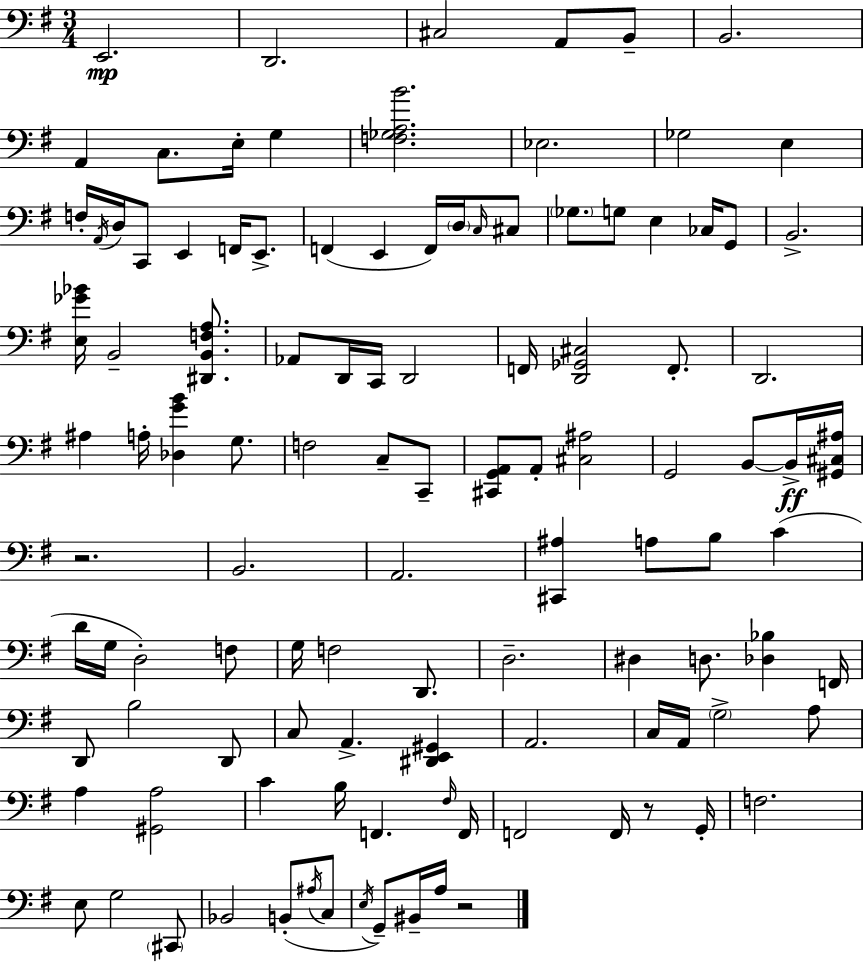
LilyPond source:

{
  \clef bass
  \numericTimeSignature
  \time 3/4
  \key g \major
  e,2.\mp | d,2. | cis2 a,8 b,8-- | b,2. | \break a,4 c8. e16-. g4 | <f ges a b'>2. | ees2. | ges2 e4 | \break f16-. \acciaccatura { a,16 } d16 c,8 e,4 f,16 e,8.-> | f,4( e,4 f,16) \parenthesize d16 \grace { c16 } cis8 | \parenthesize ges8. g8 e4 ces16 g,8 | b,2.-> | \break <e ges' bes'>16 b,2-- <dis, b, f a>8. | aes,8 d,16 c,16 d,2 | f,16 <d, ges, cis>2 f,8.-. | d,2. | \break ais4 a16-. <des g' b'>4 g8. | f2 c8-- c,8-- | <cis, g, a,>8 a,8-. <cis ais>2 | g,2 b,8~ b,16->\ff <gis, cis ais>16 | \break r2. | b,2. | a,2. | <cis, ais>4 a8 b8 c'4( | \break d'16 g16 d2-.) f8 | g16 f2 d,8. | d2.-- | dis4 d8. <des bes>4 f,16 | \break d,8 b2 d,8 | c8 a,4.-> <dis, e, gis,>4 | a,2. | c16 a,16 \parenthesize g2-> a8 | \break a4 <gis, a>2 | c'4 b16 f,4. \grace { fis16 } f,16 | f,2 f,16 r8 g,16-. | f2. | \break e8 g2 \parenthesize cis,8 | bes,2 b,8-.( \acciaccatura { ais16 } c8 | \acciaccatura { e16 } g,8--) bis,16-- a16 r2 | \bar "|."
}